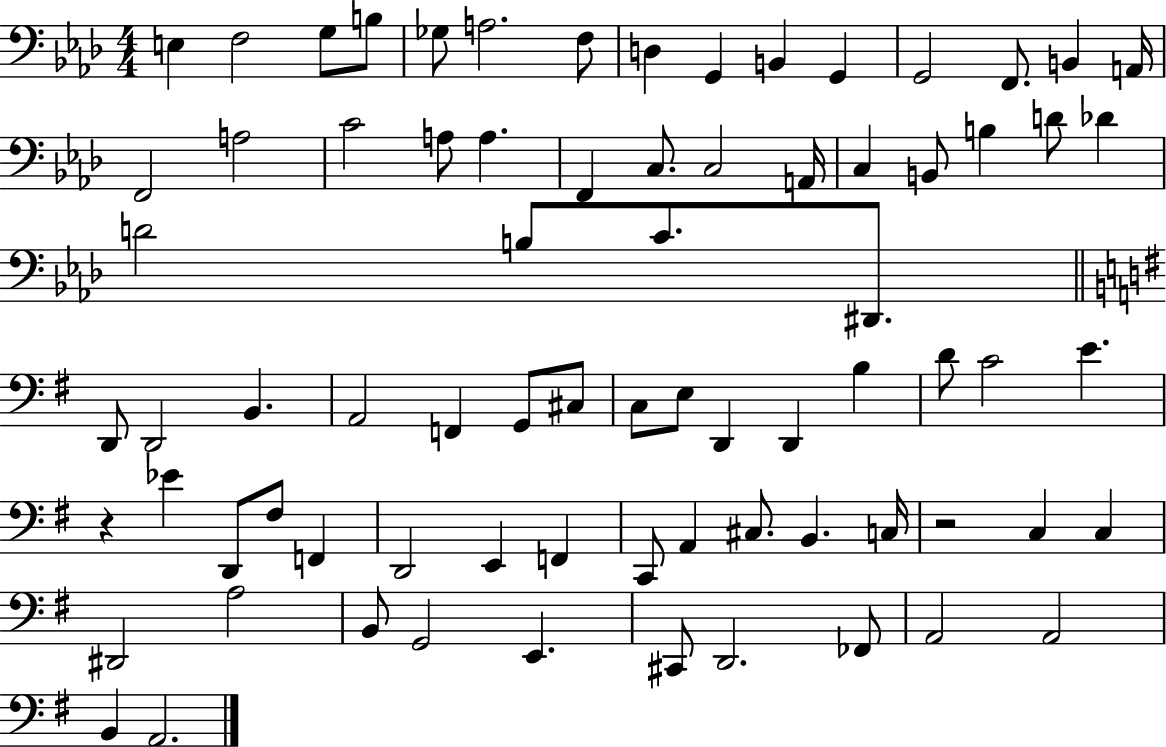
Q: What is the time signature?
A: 4/4